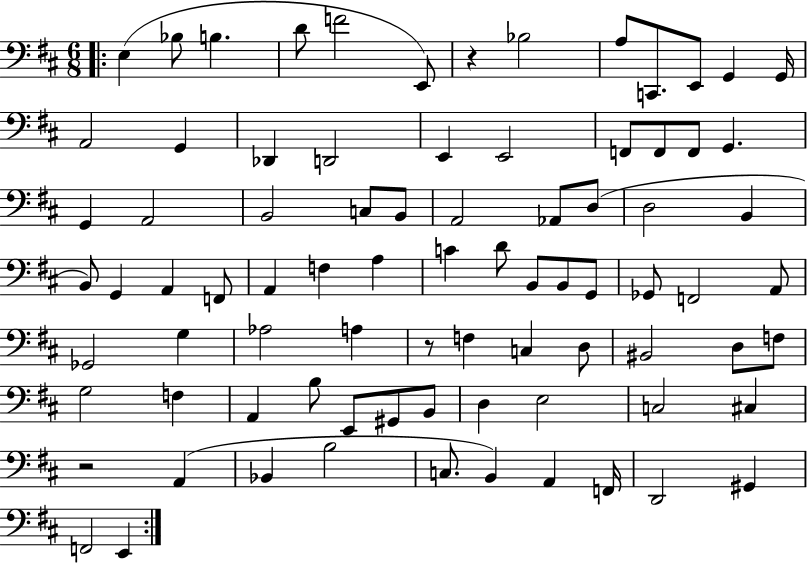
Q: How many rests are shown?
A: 3